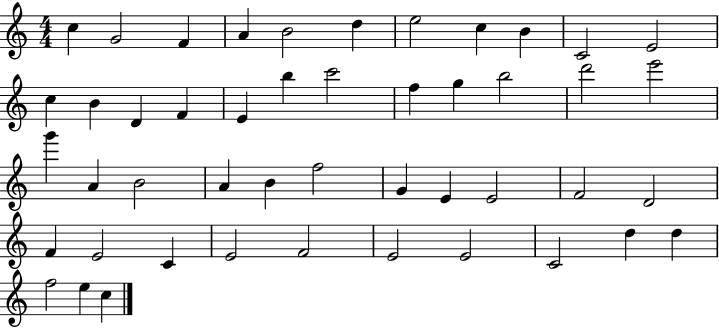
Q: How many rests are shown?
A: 0